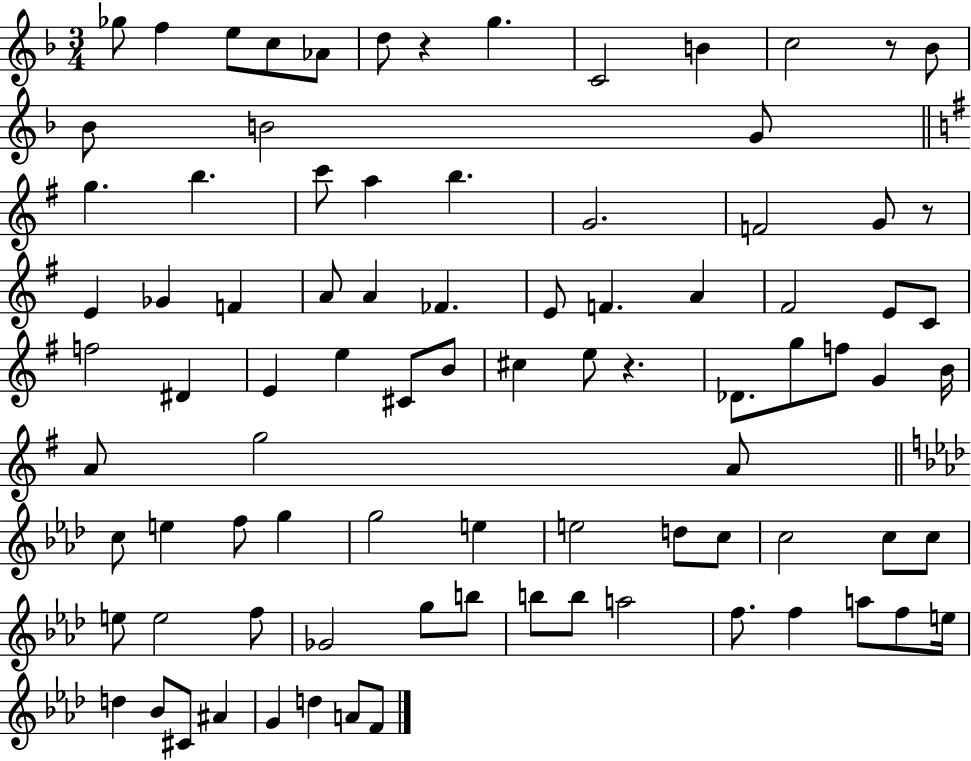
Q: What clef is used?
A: treble